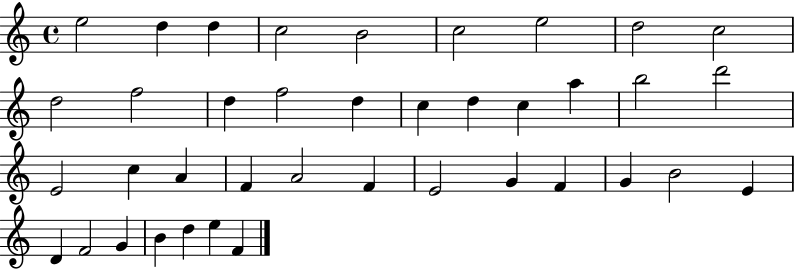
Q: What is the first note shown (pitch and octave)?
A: E5